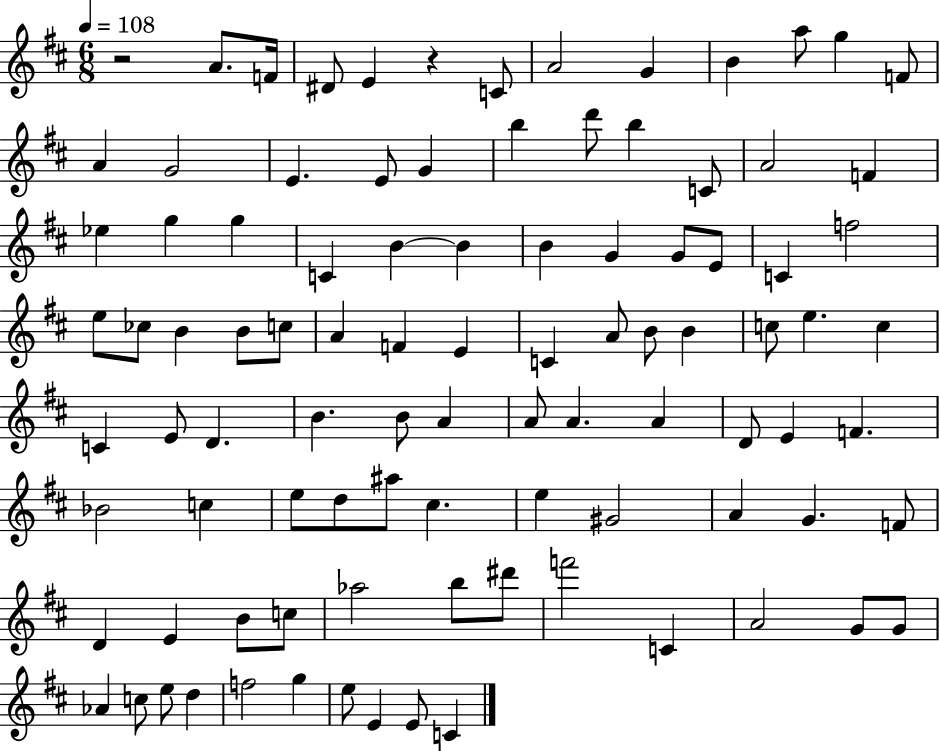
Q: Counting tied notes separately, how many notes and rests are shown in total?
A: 96